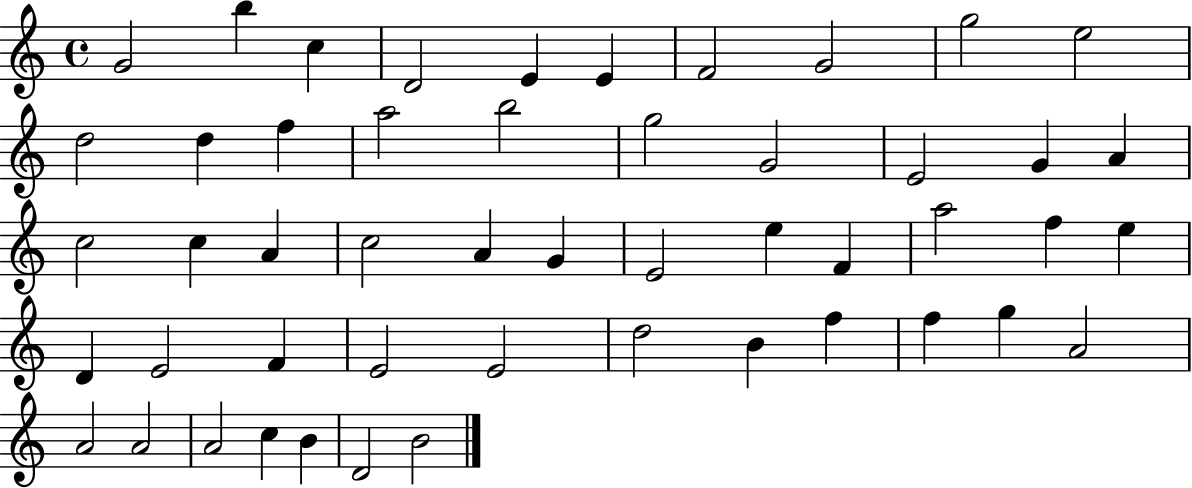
G4/h B5/q C5/q D4/h E4/q E4/q F4/h G4/h G5/h E5/h D5/h D5/q F5/q A5/h B5/h G5/h G4/h E4/h G4/q A4/q C5/h C5/q A4/q C5/h A4/q G4/q E4/h E5/q F4/q A5/h F5/q E5/q D4/q E4/h F4/q E4/h E4/h D5/h B4/q F5/q F5/q G5/q A4/h A4/h A4/h A4/h C5/q B4/q D4/h B4/h